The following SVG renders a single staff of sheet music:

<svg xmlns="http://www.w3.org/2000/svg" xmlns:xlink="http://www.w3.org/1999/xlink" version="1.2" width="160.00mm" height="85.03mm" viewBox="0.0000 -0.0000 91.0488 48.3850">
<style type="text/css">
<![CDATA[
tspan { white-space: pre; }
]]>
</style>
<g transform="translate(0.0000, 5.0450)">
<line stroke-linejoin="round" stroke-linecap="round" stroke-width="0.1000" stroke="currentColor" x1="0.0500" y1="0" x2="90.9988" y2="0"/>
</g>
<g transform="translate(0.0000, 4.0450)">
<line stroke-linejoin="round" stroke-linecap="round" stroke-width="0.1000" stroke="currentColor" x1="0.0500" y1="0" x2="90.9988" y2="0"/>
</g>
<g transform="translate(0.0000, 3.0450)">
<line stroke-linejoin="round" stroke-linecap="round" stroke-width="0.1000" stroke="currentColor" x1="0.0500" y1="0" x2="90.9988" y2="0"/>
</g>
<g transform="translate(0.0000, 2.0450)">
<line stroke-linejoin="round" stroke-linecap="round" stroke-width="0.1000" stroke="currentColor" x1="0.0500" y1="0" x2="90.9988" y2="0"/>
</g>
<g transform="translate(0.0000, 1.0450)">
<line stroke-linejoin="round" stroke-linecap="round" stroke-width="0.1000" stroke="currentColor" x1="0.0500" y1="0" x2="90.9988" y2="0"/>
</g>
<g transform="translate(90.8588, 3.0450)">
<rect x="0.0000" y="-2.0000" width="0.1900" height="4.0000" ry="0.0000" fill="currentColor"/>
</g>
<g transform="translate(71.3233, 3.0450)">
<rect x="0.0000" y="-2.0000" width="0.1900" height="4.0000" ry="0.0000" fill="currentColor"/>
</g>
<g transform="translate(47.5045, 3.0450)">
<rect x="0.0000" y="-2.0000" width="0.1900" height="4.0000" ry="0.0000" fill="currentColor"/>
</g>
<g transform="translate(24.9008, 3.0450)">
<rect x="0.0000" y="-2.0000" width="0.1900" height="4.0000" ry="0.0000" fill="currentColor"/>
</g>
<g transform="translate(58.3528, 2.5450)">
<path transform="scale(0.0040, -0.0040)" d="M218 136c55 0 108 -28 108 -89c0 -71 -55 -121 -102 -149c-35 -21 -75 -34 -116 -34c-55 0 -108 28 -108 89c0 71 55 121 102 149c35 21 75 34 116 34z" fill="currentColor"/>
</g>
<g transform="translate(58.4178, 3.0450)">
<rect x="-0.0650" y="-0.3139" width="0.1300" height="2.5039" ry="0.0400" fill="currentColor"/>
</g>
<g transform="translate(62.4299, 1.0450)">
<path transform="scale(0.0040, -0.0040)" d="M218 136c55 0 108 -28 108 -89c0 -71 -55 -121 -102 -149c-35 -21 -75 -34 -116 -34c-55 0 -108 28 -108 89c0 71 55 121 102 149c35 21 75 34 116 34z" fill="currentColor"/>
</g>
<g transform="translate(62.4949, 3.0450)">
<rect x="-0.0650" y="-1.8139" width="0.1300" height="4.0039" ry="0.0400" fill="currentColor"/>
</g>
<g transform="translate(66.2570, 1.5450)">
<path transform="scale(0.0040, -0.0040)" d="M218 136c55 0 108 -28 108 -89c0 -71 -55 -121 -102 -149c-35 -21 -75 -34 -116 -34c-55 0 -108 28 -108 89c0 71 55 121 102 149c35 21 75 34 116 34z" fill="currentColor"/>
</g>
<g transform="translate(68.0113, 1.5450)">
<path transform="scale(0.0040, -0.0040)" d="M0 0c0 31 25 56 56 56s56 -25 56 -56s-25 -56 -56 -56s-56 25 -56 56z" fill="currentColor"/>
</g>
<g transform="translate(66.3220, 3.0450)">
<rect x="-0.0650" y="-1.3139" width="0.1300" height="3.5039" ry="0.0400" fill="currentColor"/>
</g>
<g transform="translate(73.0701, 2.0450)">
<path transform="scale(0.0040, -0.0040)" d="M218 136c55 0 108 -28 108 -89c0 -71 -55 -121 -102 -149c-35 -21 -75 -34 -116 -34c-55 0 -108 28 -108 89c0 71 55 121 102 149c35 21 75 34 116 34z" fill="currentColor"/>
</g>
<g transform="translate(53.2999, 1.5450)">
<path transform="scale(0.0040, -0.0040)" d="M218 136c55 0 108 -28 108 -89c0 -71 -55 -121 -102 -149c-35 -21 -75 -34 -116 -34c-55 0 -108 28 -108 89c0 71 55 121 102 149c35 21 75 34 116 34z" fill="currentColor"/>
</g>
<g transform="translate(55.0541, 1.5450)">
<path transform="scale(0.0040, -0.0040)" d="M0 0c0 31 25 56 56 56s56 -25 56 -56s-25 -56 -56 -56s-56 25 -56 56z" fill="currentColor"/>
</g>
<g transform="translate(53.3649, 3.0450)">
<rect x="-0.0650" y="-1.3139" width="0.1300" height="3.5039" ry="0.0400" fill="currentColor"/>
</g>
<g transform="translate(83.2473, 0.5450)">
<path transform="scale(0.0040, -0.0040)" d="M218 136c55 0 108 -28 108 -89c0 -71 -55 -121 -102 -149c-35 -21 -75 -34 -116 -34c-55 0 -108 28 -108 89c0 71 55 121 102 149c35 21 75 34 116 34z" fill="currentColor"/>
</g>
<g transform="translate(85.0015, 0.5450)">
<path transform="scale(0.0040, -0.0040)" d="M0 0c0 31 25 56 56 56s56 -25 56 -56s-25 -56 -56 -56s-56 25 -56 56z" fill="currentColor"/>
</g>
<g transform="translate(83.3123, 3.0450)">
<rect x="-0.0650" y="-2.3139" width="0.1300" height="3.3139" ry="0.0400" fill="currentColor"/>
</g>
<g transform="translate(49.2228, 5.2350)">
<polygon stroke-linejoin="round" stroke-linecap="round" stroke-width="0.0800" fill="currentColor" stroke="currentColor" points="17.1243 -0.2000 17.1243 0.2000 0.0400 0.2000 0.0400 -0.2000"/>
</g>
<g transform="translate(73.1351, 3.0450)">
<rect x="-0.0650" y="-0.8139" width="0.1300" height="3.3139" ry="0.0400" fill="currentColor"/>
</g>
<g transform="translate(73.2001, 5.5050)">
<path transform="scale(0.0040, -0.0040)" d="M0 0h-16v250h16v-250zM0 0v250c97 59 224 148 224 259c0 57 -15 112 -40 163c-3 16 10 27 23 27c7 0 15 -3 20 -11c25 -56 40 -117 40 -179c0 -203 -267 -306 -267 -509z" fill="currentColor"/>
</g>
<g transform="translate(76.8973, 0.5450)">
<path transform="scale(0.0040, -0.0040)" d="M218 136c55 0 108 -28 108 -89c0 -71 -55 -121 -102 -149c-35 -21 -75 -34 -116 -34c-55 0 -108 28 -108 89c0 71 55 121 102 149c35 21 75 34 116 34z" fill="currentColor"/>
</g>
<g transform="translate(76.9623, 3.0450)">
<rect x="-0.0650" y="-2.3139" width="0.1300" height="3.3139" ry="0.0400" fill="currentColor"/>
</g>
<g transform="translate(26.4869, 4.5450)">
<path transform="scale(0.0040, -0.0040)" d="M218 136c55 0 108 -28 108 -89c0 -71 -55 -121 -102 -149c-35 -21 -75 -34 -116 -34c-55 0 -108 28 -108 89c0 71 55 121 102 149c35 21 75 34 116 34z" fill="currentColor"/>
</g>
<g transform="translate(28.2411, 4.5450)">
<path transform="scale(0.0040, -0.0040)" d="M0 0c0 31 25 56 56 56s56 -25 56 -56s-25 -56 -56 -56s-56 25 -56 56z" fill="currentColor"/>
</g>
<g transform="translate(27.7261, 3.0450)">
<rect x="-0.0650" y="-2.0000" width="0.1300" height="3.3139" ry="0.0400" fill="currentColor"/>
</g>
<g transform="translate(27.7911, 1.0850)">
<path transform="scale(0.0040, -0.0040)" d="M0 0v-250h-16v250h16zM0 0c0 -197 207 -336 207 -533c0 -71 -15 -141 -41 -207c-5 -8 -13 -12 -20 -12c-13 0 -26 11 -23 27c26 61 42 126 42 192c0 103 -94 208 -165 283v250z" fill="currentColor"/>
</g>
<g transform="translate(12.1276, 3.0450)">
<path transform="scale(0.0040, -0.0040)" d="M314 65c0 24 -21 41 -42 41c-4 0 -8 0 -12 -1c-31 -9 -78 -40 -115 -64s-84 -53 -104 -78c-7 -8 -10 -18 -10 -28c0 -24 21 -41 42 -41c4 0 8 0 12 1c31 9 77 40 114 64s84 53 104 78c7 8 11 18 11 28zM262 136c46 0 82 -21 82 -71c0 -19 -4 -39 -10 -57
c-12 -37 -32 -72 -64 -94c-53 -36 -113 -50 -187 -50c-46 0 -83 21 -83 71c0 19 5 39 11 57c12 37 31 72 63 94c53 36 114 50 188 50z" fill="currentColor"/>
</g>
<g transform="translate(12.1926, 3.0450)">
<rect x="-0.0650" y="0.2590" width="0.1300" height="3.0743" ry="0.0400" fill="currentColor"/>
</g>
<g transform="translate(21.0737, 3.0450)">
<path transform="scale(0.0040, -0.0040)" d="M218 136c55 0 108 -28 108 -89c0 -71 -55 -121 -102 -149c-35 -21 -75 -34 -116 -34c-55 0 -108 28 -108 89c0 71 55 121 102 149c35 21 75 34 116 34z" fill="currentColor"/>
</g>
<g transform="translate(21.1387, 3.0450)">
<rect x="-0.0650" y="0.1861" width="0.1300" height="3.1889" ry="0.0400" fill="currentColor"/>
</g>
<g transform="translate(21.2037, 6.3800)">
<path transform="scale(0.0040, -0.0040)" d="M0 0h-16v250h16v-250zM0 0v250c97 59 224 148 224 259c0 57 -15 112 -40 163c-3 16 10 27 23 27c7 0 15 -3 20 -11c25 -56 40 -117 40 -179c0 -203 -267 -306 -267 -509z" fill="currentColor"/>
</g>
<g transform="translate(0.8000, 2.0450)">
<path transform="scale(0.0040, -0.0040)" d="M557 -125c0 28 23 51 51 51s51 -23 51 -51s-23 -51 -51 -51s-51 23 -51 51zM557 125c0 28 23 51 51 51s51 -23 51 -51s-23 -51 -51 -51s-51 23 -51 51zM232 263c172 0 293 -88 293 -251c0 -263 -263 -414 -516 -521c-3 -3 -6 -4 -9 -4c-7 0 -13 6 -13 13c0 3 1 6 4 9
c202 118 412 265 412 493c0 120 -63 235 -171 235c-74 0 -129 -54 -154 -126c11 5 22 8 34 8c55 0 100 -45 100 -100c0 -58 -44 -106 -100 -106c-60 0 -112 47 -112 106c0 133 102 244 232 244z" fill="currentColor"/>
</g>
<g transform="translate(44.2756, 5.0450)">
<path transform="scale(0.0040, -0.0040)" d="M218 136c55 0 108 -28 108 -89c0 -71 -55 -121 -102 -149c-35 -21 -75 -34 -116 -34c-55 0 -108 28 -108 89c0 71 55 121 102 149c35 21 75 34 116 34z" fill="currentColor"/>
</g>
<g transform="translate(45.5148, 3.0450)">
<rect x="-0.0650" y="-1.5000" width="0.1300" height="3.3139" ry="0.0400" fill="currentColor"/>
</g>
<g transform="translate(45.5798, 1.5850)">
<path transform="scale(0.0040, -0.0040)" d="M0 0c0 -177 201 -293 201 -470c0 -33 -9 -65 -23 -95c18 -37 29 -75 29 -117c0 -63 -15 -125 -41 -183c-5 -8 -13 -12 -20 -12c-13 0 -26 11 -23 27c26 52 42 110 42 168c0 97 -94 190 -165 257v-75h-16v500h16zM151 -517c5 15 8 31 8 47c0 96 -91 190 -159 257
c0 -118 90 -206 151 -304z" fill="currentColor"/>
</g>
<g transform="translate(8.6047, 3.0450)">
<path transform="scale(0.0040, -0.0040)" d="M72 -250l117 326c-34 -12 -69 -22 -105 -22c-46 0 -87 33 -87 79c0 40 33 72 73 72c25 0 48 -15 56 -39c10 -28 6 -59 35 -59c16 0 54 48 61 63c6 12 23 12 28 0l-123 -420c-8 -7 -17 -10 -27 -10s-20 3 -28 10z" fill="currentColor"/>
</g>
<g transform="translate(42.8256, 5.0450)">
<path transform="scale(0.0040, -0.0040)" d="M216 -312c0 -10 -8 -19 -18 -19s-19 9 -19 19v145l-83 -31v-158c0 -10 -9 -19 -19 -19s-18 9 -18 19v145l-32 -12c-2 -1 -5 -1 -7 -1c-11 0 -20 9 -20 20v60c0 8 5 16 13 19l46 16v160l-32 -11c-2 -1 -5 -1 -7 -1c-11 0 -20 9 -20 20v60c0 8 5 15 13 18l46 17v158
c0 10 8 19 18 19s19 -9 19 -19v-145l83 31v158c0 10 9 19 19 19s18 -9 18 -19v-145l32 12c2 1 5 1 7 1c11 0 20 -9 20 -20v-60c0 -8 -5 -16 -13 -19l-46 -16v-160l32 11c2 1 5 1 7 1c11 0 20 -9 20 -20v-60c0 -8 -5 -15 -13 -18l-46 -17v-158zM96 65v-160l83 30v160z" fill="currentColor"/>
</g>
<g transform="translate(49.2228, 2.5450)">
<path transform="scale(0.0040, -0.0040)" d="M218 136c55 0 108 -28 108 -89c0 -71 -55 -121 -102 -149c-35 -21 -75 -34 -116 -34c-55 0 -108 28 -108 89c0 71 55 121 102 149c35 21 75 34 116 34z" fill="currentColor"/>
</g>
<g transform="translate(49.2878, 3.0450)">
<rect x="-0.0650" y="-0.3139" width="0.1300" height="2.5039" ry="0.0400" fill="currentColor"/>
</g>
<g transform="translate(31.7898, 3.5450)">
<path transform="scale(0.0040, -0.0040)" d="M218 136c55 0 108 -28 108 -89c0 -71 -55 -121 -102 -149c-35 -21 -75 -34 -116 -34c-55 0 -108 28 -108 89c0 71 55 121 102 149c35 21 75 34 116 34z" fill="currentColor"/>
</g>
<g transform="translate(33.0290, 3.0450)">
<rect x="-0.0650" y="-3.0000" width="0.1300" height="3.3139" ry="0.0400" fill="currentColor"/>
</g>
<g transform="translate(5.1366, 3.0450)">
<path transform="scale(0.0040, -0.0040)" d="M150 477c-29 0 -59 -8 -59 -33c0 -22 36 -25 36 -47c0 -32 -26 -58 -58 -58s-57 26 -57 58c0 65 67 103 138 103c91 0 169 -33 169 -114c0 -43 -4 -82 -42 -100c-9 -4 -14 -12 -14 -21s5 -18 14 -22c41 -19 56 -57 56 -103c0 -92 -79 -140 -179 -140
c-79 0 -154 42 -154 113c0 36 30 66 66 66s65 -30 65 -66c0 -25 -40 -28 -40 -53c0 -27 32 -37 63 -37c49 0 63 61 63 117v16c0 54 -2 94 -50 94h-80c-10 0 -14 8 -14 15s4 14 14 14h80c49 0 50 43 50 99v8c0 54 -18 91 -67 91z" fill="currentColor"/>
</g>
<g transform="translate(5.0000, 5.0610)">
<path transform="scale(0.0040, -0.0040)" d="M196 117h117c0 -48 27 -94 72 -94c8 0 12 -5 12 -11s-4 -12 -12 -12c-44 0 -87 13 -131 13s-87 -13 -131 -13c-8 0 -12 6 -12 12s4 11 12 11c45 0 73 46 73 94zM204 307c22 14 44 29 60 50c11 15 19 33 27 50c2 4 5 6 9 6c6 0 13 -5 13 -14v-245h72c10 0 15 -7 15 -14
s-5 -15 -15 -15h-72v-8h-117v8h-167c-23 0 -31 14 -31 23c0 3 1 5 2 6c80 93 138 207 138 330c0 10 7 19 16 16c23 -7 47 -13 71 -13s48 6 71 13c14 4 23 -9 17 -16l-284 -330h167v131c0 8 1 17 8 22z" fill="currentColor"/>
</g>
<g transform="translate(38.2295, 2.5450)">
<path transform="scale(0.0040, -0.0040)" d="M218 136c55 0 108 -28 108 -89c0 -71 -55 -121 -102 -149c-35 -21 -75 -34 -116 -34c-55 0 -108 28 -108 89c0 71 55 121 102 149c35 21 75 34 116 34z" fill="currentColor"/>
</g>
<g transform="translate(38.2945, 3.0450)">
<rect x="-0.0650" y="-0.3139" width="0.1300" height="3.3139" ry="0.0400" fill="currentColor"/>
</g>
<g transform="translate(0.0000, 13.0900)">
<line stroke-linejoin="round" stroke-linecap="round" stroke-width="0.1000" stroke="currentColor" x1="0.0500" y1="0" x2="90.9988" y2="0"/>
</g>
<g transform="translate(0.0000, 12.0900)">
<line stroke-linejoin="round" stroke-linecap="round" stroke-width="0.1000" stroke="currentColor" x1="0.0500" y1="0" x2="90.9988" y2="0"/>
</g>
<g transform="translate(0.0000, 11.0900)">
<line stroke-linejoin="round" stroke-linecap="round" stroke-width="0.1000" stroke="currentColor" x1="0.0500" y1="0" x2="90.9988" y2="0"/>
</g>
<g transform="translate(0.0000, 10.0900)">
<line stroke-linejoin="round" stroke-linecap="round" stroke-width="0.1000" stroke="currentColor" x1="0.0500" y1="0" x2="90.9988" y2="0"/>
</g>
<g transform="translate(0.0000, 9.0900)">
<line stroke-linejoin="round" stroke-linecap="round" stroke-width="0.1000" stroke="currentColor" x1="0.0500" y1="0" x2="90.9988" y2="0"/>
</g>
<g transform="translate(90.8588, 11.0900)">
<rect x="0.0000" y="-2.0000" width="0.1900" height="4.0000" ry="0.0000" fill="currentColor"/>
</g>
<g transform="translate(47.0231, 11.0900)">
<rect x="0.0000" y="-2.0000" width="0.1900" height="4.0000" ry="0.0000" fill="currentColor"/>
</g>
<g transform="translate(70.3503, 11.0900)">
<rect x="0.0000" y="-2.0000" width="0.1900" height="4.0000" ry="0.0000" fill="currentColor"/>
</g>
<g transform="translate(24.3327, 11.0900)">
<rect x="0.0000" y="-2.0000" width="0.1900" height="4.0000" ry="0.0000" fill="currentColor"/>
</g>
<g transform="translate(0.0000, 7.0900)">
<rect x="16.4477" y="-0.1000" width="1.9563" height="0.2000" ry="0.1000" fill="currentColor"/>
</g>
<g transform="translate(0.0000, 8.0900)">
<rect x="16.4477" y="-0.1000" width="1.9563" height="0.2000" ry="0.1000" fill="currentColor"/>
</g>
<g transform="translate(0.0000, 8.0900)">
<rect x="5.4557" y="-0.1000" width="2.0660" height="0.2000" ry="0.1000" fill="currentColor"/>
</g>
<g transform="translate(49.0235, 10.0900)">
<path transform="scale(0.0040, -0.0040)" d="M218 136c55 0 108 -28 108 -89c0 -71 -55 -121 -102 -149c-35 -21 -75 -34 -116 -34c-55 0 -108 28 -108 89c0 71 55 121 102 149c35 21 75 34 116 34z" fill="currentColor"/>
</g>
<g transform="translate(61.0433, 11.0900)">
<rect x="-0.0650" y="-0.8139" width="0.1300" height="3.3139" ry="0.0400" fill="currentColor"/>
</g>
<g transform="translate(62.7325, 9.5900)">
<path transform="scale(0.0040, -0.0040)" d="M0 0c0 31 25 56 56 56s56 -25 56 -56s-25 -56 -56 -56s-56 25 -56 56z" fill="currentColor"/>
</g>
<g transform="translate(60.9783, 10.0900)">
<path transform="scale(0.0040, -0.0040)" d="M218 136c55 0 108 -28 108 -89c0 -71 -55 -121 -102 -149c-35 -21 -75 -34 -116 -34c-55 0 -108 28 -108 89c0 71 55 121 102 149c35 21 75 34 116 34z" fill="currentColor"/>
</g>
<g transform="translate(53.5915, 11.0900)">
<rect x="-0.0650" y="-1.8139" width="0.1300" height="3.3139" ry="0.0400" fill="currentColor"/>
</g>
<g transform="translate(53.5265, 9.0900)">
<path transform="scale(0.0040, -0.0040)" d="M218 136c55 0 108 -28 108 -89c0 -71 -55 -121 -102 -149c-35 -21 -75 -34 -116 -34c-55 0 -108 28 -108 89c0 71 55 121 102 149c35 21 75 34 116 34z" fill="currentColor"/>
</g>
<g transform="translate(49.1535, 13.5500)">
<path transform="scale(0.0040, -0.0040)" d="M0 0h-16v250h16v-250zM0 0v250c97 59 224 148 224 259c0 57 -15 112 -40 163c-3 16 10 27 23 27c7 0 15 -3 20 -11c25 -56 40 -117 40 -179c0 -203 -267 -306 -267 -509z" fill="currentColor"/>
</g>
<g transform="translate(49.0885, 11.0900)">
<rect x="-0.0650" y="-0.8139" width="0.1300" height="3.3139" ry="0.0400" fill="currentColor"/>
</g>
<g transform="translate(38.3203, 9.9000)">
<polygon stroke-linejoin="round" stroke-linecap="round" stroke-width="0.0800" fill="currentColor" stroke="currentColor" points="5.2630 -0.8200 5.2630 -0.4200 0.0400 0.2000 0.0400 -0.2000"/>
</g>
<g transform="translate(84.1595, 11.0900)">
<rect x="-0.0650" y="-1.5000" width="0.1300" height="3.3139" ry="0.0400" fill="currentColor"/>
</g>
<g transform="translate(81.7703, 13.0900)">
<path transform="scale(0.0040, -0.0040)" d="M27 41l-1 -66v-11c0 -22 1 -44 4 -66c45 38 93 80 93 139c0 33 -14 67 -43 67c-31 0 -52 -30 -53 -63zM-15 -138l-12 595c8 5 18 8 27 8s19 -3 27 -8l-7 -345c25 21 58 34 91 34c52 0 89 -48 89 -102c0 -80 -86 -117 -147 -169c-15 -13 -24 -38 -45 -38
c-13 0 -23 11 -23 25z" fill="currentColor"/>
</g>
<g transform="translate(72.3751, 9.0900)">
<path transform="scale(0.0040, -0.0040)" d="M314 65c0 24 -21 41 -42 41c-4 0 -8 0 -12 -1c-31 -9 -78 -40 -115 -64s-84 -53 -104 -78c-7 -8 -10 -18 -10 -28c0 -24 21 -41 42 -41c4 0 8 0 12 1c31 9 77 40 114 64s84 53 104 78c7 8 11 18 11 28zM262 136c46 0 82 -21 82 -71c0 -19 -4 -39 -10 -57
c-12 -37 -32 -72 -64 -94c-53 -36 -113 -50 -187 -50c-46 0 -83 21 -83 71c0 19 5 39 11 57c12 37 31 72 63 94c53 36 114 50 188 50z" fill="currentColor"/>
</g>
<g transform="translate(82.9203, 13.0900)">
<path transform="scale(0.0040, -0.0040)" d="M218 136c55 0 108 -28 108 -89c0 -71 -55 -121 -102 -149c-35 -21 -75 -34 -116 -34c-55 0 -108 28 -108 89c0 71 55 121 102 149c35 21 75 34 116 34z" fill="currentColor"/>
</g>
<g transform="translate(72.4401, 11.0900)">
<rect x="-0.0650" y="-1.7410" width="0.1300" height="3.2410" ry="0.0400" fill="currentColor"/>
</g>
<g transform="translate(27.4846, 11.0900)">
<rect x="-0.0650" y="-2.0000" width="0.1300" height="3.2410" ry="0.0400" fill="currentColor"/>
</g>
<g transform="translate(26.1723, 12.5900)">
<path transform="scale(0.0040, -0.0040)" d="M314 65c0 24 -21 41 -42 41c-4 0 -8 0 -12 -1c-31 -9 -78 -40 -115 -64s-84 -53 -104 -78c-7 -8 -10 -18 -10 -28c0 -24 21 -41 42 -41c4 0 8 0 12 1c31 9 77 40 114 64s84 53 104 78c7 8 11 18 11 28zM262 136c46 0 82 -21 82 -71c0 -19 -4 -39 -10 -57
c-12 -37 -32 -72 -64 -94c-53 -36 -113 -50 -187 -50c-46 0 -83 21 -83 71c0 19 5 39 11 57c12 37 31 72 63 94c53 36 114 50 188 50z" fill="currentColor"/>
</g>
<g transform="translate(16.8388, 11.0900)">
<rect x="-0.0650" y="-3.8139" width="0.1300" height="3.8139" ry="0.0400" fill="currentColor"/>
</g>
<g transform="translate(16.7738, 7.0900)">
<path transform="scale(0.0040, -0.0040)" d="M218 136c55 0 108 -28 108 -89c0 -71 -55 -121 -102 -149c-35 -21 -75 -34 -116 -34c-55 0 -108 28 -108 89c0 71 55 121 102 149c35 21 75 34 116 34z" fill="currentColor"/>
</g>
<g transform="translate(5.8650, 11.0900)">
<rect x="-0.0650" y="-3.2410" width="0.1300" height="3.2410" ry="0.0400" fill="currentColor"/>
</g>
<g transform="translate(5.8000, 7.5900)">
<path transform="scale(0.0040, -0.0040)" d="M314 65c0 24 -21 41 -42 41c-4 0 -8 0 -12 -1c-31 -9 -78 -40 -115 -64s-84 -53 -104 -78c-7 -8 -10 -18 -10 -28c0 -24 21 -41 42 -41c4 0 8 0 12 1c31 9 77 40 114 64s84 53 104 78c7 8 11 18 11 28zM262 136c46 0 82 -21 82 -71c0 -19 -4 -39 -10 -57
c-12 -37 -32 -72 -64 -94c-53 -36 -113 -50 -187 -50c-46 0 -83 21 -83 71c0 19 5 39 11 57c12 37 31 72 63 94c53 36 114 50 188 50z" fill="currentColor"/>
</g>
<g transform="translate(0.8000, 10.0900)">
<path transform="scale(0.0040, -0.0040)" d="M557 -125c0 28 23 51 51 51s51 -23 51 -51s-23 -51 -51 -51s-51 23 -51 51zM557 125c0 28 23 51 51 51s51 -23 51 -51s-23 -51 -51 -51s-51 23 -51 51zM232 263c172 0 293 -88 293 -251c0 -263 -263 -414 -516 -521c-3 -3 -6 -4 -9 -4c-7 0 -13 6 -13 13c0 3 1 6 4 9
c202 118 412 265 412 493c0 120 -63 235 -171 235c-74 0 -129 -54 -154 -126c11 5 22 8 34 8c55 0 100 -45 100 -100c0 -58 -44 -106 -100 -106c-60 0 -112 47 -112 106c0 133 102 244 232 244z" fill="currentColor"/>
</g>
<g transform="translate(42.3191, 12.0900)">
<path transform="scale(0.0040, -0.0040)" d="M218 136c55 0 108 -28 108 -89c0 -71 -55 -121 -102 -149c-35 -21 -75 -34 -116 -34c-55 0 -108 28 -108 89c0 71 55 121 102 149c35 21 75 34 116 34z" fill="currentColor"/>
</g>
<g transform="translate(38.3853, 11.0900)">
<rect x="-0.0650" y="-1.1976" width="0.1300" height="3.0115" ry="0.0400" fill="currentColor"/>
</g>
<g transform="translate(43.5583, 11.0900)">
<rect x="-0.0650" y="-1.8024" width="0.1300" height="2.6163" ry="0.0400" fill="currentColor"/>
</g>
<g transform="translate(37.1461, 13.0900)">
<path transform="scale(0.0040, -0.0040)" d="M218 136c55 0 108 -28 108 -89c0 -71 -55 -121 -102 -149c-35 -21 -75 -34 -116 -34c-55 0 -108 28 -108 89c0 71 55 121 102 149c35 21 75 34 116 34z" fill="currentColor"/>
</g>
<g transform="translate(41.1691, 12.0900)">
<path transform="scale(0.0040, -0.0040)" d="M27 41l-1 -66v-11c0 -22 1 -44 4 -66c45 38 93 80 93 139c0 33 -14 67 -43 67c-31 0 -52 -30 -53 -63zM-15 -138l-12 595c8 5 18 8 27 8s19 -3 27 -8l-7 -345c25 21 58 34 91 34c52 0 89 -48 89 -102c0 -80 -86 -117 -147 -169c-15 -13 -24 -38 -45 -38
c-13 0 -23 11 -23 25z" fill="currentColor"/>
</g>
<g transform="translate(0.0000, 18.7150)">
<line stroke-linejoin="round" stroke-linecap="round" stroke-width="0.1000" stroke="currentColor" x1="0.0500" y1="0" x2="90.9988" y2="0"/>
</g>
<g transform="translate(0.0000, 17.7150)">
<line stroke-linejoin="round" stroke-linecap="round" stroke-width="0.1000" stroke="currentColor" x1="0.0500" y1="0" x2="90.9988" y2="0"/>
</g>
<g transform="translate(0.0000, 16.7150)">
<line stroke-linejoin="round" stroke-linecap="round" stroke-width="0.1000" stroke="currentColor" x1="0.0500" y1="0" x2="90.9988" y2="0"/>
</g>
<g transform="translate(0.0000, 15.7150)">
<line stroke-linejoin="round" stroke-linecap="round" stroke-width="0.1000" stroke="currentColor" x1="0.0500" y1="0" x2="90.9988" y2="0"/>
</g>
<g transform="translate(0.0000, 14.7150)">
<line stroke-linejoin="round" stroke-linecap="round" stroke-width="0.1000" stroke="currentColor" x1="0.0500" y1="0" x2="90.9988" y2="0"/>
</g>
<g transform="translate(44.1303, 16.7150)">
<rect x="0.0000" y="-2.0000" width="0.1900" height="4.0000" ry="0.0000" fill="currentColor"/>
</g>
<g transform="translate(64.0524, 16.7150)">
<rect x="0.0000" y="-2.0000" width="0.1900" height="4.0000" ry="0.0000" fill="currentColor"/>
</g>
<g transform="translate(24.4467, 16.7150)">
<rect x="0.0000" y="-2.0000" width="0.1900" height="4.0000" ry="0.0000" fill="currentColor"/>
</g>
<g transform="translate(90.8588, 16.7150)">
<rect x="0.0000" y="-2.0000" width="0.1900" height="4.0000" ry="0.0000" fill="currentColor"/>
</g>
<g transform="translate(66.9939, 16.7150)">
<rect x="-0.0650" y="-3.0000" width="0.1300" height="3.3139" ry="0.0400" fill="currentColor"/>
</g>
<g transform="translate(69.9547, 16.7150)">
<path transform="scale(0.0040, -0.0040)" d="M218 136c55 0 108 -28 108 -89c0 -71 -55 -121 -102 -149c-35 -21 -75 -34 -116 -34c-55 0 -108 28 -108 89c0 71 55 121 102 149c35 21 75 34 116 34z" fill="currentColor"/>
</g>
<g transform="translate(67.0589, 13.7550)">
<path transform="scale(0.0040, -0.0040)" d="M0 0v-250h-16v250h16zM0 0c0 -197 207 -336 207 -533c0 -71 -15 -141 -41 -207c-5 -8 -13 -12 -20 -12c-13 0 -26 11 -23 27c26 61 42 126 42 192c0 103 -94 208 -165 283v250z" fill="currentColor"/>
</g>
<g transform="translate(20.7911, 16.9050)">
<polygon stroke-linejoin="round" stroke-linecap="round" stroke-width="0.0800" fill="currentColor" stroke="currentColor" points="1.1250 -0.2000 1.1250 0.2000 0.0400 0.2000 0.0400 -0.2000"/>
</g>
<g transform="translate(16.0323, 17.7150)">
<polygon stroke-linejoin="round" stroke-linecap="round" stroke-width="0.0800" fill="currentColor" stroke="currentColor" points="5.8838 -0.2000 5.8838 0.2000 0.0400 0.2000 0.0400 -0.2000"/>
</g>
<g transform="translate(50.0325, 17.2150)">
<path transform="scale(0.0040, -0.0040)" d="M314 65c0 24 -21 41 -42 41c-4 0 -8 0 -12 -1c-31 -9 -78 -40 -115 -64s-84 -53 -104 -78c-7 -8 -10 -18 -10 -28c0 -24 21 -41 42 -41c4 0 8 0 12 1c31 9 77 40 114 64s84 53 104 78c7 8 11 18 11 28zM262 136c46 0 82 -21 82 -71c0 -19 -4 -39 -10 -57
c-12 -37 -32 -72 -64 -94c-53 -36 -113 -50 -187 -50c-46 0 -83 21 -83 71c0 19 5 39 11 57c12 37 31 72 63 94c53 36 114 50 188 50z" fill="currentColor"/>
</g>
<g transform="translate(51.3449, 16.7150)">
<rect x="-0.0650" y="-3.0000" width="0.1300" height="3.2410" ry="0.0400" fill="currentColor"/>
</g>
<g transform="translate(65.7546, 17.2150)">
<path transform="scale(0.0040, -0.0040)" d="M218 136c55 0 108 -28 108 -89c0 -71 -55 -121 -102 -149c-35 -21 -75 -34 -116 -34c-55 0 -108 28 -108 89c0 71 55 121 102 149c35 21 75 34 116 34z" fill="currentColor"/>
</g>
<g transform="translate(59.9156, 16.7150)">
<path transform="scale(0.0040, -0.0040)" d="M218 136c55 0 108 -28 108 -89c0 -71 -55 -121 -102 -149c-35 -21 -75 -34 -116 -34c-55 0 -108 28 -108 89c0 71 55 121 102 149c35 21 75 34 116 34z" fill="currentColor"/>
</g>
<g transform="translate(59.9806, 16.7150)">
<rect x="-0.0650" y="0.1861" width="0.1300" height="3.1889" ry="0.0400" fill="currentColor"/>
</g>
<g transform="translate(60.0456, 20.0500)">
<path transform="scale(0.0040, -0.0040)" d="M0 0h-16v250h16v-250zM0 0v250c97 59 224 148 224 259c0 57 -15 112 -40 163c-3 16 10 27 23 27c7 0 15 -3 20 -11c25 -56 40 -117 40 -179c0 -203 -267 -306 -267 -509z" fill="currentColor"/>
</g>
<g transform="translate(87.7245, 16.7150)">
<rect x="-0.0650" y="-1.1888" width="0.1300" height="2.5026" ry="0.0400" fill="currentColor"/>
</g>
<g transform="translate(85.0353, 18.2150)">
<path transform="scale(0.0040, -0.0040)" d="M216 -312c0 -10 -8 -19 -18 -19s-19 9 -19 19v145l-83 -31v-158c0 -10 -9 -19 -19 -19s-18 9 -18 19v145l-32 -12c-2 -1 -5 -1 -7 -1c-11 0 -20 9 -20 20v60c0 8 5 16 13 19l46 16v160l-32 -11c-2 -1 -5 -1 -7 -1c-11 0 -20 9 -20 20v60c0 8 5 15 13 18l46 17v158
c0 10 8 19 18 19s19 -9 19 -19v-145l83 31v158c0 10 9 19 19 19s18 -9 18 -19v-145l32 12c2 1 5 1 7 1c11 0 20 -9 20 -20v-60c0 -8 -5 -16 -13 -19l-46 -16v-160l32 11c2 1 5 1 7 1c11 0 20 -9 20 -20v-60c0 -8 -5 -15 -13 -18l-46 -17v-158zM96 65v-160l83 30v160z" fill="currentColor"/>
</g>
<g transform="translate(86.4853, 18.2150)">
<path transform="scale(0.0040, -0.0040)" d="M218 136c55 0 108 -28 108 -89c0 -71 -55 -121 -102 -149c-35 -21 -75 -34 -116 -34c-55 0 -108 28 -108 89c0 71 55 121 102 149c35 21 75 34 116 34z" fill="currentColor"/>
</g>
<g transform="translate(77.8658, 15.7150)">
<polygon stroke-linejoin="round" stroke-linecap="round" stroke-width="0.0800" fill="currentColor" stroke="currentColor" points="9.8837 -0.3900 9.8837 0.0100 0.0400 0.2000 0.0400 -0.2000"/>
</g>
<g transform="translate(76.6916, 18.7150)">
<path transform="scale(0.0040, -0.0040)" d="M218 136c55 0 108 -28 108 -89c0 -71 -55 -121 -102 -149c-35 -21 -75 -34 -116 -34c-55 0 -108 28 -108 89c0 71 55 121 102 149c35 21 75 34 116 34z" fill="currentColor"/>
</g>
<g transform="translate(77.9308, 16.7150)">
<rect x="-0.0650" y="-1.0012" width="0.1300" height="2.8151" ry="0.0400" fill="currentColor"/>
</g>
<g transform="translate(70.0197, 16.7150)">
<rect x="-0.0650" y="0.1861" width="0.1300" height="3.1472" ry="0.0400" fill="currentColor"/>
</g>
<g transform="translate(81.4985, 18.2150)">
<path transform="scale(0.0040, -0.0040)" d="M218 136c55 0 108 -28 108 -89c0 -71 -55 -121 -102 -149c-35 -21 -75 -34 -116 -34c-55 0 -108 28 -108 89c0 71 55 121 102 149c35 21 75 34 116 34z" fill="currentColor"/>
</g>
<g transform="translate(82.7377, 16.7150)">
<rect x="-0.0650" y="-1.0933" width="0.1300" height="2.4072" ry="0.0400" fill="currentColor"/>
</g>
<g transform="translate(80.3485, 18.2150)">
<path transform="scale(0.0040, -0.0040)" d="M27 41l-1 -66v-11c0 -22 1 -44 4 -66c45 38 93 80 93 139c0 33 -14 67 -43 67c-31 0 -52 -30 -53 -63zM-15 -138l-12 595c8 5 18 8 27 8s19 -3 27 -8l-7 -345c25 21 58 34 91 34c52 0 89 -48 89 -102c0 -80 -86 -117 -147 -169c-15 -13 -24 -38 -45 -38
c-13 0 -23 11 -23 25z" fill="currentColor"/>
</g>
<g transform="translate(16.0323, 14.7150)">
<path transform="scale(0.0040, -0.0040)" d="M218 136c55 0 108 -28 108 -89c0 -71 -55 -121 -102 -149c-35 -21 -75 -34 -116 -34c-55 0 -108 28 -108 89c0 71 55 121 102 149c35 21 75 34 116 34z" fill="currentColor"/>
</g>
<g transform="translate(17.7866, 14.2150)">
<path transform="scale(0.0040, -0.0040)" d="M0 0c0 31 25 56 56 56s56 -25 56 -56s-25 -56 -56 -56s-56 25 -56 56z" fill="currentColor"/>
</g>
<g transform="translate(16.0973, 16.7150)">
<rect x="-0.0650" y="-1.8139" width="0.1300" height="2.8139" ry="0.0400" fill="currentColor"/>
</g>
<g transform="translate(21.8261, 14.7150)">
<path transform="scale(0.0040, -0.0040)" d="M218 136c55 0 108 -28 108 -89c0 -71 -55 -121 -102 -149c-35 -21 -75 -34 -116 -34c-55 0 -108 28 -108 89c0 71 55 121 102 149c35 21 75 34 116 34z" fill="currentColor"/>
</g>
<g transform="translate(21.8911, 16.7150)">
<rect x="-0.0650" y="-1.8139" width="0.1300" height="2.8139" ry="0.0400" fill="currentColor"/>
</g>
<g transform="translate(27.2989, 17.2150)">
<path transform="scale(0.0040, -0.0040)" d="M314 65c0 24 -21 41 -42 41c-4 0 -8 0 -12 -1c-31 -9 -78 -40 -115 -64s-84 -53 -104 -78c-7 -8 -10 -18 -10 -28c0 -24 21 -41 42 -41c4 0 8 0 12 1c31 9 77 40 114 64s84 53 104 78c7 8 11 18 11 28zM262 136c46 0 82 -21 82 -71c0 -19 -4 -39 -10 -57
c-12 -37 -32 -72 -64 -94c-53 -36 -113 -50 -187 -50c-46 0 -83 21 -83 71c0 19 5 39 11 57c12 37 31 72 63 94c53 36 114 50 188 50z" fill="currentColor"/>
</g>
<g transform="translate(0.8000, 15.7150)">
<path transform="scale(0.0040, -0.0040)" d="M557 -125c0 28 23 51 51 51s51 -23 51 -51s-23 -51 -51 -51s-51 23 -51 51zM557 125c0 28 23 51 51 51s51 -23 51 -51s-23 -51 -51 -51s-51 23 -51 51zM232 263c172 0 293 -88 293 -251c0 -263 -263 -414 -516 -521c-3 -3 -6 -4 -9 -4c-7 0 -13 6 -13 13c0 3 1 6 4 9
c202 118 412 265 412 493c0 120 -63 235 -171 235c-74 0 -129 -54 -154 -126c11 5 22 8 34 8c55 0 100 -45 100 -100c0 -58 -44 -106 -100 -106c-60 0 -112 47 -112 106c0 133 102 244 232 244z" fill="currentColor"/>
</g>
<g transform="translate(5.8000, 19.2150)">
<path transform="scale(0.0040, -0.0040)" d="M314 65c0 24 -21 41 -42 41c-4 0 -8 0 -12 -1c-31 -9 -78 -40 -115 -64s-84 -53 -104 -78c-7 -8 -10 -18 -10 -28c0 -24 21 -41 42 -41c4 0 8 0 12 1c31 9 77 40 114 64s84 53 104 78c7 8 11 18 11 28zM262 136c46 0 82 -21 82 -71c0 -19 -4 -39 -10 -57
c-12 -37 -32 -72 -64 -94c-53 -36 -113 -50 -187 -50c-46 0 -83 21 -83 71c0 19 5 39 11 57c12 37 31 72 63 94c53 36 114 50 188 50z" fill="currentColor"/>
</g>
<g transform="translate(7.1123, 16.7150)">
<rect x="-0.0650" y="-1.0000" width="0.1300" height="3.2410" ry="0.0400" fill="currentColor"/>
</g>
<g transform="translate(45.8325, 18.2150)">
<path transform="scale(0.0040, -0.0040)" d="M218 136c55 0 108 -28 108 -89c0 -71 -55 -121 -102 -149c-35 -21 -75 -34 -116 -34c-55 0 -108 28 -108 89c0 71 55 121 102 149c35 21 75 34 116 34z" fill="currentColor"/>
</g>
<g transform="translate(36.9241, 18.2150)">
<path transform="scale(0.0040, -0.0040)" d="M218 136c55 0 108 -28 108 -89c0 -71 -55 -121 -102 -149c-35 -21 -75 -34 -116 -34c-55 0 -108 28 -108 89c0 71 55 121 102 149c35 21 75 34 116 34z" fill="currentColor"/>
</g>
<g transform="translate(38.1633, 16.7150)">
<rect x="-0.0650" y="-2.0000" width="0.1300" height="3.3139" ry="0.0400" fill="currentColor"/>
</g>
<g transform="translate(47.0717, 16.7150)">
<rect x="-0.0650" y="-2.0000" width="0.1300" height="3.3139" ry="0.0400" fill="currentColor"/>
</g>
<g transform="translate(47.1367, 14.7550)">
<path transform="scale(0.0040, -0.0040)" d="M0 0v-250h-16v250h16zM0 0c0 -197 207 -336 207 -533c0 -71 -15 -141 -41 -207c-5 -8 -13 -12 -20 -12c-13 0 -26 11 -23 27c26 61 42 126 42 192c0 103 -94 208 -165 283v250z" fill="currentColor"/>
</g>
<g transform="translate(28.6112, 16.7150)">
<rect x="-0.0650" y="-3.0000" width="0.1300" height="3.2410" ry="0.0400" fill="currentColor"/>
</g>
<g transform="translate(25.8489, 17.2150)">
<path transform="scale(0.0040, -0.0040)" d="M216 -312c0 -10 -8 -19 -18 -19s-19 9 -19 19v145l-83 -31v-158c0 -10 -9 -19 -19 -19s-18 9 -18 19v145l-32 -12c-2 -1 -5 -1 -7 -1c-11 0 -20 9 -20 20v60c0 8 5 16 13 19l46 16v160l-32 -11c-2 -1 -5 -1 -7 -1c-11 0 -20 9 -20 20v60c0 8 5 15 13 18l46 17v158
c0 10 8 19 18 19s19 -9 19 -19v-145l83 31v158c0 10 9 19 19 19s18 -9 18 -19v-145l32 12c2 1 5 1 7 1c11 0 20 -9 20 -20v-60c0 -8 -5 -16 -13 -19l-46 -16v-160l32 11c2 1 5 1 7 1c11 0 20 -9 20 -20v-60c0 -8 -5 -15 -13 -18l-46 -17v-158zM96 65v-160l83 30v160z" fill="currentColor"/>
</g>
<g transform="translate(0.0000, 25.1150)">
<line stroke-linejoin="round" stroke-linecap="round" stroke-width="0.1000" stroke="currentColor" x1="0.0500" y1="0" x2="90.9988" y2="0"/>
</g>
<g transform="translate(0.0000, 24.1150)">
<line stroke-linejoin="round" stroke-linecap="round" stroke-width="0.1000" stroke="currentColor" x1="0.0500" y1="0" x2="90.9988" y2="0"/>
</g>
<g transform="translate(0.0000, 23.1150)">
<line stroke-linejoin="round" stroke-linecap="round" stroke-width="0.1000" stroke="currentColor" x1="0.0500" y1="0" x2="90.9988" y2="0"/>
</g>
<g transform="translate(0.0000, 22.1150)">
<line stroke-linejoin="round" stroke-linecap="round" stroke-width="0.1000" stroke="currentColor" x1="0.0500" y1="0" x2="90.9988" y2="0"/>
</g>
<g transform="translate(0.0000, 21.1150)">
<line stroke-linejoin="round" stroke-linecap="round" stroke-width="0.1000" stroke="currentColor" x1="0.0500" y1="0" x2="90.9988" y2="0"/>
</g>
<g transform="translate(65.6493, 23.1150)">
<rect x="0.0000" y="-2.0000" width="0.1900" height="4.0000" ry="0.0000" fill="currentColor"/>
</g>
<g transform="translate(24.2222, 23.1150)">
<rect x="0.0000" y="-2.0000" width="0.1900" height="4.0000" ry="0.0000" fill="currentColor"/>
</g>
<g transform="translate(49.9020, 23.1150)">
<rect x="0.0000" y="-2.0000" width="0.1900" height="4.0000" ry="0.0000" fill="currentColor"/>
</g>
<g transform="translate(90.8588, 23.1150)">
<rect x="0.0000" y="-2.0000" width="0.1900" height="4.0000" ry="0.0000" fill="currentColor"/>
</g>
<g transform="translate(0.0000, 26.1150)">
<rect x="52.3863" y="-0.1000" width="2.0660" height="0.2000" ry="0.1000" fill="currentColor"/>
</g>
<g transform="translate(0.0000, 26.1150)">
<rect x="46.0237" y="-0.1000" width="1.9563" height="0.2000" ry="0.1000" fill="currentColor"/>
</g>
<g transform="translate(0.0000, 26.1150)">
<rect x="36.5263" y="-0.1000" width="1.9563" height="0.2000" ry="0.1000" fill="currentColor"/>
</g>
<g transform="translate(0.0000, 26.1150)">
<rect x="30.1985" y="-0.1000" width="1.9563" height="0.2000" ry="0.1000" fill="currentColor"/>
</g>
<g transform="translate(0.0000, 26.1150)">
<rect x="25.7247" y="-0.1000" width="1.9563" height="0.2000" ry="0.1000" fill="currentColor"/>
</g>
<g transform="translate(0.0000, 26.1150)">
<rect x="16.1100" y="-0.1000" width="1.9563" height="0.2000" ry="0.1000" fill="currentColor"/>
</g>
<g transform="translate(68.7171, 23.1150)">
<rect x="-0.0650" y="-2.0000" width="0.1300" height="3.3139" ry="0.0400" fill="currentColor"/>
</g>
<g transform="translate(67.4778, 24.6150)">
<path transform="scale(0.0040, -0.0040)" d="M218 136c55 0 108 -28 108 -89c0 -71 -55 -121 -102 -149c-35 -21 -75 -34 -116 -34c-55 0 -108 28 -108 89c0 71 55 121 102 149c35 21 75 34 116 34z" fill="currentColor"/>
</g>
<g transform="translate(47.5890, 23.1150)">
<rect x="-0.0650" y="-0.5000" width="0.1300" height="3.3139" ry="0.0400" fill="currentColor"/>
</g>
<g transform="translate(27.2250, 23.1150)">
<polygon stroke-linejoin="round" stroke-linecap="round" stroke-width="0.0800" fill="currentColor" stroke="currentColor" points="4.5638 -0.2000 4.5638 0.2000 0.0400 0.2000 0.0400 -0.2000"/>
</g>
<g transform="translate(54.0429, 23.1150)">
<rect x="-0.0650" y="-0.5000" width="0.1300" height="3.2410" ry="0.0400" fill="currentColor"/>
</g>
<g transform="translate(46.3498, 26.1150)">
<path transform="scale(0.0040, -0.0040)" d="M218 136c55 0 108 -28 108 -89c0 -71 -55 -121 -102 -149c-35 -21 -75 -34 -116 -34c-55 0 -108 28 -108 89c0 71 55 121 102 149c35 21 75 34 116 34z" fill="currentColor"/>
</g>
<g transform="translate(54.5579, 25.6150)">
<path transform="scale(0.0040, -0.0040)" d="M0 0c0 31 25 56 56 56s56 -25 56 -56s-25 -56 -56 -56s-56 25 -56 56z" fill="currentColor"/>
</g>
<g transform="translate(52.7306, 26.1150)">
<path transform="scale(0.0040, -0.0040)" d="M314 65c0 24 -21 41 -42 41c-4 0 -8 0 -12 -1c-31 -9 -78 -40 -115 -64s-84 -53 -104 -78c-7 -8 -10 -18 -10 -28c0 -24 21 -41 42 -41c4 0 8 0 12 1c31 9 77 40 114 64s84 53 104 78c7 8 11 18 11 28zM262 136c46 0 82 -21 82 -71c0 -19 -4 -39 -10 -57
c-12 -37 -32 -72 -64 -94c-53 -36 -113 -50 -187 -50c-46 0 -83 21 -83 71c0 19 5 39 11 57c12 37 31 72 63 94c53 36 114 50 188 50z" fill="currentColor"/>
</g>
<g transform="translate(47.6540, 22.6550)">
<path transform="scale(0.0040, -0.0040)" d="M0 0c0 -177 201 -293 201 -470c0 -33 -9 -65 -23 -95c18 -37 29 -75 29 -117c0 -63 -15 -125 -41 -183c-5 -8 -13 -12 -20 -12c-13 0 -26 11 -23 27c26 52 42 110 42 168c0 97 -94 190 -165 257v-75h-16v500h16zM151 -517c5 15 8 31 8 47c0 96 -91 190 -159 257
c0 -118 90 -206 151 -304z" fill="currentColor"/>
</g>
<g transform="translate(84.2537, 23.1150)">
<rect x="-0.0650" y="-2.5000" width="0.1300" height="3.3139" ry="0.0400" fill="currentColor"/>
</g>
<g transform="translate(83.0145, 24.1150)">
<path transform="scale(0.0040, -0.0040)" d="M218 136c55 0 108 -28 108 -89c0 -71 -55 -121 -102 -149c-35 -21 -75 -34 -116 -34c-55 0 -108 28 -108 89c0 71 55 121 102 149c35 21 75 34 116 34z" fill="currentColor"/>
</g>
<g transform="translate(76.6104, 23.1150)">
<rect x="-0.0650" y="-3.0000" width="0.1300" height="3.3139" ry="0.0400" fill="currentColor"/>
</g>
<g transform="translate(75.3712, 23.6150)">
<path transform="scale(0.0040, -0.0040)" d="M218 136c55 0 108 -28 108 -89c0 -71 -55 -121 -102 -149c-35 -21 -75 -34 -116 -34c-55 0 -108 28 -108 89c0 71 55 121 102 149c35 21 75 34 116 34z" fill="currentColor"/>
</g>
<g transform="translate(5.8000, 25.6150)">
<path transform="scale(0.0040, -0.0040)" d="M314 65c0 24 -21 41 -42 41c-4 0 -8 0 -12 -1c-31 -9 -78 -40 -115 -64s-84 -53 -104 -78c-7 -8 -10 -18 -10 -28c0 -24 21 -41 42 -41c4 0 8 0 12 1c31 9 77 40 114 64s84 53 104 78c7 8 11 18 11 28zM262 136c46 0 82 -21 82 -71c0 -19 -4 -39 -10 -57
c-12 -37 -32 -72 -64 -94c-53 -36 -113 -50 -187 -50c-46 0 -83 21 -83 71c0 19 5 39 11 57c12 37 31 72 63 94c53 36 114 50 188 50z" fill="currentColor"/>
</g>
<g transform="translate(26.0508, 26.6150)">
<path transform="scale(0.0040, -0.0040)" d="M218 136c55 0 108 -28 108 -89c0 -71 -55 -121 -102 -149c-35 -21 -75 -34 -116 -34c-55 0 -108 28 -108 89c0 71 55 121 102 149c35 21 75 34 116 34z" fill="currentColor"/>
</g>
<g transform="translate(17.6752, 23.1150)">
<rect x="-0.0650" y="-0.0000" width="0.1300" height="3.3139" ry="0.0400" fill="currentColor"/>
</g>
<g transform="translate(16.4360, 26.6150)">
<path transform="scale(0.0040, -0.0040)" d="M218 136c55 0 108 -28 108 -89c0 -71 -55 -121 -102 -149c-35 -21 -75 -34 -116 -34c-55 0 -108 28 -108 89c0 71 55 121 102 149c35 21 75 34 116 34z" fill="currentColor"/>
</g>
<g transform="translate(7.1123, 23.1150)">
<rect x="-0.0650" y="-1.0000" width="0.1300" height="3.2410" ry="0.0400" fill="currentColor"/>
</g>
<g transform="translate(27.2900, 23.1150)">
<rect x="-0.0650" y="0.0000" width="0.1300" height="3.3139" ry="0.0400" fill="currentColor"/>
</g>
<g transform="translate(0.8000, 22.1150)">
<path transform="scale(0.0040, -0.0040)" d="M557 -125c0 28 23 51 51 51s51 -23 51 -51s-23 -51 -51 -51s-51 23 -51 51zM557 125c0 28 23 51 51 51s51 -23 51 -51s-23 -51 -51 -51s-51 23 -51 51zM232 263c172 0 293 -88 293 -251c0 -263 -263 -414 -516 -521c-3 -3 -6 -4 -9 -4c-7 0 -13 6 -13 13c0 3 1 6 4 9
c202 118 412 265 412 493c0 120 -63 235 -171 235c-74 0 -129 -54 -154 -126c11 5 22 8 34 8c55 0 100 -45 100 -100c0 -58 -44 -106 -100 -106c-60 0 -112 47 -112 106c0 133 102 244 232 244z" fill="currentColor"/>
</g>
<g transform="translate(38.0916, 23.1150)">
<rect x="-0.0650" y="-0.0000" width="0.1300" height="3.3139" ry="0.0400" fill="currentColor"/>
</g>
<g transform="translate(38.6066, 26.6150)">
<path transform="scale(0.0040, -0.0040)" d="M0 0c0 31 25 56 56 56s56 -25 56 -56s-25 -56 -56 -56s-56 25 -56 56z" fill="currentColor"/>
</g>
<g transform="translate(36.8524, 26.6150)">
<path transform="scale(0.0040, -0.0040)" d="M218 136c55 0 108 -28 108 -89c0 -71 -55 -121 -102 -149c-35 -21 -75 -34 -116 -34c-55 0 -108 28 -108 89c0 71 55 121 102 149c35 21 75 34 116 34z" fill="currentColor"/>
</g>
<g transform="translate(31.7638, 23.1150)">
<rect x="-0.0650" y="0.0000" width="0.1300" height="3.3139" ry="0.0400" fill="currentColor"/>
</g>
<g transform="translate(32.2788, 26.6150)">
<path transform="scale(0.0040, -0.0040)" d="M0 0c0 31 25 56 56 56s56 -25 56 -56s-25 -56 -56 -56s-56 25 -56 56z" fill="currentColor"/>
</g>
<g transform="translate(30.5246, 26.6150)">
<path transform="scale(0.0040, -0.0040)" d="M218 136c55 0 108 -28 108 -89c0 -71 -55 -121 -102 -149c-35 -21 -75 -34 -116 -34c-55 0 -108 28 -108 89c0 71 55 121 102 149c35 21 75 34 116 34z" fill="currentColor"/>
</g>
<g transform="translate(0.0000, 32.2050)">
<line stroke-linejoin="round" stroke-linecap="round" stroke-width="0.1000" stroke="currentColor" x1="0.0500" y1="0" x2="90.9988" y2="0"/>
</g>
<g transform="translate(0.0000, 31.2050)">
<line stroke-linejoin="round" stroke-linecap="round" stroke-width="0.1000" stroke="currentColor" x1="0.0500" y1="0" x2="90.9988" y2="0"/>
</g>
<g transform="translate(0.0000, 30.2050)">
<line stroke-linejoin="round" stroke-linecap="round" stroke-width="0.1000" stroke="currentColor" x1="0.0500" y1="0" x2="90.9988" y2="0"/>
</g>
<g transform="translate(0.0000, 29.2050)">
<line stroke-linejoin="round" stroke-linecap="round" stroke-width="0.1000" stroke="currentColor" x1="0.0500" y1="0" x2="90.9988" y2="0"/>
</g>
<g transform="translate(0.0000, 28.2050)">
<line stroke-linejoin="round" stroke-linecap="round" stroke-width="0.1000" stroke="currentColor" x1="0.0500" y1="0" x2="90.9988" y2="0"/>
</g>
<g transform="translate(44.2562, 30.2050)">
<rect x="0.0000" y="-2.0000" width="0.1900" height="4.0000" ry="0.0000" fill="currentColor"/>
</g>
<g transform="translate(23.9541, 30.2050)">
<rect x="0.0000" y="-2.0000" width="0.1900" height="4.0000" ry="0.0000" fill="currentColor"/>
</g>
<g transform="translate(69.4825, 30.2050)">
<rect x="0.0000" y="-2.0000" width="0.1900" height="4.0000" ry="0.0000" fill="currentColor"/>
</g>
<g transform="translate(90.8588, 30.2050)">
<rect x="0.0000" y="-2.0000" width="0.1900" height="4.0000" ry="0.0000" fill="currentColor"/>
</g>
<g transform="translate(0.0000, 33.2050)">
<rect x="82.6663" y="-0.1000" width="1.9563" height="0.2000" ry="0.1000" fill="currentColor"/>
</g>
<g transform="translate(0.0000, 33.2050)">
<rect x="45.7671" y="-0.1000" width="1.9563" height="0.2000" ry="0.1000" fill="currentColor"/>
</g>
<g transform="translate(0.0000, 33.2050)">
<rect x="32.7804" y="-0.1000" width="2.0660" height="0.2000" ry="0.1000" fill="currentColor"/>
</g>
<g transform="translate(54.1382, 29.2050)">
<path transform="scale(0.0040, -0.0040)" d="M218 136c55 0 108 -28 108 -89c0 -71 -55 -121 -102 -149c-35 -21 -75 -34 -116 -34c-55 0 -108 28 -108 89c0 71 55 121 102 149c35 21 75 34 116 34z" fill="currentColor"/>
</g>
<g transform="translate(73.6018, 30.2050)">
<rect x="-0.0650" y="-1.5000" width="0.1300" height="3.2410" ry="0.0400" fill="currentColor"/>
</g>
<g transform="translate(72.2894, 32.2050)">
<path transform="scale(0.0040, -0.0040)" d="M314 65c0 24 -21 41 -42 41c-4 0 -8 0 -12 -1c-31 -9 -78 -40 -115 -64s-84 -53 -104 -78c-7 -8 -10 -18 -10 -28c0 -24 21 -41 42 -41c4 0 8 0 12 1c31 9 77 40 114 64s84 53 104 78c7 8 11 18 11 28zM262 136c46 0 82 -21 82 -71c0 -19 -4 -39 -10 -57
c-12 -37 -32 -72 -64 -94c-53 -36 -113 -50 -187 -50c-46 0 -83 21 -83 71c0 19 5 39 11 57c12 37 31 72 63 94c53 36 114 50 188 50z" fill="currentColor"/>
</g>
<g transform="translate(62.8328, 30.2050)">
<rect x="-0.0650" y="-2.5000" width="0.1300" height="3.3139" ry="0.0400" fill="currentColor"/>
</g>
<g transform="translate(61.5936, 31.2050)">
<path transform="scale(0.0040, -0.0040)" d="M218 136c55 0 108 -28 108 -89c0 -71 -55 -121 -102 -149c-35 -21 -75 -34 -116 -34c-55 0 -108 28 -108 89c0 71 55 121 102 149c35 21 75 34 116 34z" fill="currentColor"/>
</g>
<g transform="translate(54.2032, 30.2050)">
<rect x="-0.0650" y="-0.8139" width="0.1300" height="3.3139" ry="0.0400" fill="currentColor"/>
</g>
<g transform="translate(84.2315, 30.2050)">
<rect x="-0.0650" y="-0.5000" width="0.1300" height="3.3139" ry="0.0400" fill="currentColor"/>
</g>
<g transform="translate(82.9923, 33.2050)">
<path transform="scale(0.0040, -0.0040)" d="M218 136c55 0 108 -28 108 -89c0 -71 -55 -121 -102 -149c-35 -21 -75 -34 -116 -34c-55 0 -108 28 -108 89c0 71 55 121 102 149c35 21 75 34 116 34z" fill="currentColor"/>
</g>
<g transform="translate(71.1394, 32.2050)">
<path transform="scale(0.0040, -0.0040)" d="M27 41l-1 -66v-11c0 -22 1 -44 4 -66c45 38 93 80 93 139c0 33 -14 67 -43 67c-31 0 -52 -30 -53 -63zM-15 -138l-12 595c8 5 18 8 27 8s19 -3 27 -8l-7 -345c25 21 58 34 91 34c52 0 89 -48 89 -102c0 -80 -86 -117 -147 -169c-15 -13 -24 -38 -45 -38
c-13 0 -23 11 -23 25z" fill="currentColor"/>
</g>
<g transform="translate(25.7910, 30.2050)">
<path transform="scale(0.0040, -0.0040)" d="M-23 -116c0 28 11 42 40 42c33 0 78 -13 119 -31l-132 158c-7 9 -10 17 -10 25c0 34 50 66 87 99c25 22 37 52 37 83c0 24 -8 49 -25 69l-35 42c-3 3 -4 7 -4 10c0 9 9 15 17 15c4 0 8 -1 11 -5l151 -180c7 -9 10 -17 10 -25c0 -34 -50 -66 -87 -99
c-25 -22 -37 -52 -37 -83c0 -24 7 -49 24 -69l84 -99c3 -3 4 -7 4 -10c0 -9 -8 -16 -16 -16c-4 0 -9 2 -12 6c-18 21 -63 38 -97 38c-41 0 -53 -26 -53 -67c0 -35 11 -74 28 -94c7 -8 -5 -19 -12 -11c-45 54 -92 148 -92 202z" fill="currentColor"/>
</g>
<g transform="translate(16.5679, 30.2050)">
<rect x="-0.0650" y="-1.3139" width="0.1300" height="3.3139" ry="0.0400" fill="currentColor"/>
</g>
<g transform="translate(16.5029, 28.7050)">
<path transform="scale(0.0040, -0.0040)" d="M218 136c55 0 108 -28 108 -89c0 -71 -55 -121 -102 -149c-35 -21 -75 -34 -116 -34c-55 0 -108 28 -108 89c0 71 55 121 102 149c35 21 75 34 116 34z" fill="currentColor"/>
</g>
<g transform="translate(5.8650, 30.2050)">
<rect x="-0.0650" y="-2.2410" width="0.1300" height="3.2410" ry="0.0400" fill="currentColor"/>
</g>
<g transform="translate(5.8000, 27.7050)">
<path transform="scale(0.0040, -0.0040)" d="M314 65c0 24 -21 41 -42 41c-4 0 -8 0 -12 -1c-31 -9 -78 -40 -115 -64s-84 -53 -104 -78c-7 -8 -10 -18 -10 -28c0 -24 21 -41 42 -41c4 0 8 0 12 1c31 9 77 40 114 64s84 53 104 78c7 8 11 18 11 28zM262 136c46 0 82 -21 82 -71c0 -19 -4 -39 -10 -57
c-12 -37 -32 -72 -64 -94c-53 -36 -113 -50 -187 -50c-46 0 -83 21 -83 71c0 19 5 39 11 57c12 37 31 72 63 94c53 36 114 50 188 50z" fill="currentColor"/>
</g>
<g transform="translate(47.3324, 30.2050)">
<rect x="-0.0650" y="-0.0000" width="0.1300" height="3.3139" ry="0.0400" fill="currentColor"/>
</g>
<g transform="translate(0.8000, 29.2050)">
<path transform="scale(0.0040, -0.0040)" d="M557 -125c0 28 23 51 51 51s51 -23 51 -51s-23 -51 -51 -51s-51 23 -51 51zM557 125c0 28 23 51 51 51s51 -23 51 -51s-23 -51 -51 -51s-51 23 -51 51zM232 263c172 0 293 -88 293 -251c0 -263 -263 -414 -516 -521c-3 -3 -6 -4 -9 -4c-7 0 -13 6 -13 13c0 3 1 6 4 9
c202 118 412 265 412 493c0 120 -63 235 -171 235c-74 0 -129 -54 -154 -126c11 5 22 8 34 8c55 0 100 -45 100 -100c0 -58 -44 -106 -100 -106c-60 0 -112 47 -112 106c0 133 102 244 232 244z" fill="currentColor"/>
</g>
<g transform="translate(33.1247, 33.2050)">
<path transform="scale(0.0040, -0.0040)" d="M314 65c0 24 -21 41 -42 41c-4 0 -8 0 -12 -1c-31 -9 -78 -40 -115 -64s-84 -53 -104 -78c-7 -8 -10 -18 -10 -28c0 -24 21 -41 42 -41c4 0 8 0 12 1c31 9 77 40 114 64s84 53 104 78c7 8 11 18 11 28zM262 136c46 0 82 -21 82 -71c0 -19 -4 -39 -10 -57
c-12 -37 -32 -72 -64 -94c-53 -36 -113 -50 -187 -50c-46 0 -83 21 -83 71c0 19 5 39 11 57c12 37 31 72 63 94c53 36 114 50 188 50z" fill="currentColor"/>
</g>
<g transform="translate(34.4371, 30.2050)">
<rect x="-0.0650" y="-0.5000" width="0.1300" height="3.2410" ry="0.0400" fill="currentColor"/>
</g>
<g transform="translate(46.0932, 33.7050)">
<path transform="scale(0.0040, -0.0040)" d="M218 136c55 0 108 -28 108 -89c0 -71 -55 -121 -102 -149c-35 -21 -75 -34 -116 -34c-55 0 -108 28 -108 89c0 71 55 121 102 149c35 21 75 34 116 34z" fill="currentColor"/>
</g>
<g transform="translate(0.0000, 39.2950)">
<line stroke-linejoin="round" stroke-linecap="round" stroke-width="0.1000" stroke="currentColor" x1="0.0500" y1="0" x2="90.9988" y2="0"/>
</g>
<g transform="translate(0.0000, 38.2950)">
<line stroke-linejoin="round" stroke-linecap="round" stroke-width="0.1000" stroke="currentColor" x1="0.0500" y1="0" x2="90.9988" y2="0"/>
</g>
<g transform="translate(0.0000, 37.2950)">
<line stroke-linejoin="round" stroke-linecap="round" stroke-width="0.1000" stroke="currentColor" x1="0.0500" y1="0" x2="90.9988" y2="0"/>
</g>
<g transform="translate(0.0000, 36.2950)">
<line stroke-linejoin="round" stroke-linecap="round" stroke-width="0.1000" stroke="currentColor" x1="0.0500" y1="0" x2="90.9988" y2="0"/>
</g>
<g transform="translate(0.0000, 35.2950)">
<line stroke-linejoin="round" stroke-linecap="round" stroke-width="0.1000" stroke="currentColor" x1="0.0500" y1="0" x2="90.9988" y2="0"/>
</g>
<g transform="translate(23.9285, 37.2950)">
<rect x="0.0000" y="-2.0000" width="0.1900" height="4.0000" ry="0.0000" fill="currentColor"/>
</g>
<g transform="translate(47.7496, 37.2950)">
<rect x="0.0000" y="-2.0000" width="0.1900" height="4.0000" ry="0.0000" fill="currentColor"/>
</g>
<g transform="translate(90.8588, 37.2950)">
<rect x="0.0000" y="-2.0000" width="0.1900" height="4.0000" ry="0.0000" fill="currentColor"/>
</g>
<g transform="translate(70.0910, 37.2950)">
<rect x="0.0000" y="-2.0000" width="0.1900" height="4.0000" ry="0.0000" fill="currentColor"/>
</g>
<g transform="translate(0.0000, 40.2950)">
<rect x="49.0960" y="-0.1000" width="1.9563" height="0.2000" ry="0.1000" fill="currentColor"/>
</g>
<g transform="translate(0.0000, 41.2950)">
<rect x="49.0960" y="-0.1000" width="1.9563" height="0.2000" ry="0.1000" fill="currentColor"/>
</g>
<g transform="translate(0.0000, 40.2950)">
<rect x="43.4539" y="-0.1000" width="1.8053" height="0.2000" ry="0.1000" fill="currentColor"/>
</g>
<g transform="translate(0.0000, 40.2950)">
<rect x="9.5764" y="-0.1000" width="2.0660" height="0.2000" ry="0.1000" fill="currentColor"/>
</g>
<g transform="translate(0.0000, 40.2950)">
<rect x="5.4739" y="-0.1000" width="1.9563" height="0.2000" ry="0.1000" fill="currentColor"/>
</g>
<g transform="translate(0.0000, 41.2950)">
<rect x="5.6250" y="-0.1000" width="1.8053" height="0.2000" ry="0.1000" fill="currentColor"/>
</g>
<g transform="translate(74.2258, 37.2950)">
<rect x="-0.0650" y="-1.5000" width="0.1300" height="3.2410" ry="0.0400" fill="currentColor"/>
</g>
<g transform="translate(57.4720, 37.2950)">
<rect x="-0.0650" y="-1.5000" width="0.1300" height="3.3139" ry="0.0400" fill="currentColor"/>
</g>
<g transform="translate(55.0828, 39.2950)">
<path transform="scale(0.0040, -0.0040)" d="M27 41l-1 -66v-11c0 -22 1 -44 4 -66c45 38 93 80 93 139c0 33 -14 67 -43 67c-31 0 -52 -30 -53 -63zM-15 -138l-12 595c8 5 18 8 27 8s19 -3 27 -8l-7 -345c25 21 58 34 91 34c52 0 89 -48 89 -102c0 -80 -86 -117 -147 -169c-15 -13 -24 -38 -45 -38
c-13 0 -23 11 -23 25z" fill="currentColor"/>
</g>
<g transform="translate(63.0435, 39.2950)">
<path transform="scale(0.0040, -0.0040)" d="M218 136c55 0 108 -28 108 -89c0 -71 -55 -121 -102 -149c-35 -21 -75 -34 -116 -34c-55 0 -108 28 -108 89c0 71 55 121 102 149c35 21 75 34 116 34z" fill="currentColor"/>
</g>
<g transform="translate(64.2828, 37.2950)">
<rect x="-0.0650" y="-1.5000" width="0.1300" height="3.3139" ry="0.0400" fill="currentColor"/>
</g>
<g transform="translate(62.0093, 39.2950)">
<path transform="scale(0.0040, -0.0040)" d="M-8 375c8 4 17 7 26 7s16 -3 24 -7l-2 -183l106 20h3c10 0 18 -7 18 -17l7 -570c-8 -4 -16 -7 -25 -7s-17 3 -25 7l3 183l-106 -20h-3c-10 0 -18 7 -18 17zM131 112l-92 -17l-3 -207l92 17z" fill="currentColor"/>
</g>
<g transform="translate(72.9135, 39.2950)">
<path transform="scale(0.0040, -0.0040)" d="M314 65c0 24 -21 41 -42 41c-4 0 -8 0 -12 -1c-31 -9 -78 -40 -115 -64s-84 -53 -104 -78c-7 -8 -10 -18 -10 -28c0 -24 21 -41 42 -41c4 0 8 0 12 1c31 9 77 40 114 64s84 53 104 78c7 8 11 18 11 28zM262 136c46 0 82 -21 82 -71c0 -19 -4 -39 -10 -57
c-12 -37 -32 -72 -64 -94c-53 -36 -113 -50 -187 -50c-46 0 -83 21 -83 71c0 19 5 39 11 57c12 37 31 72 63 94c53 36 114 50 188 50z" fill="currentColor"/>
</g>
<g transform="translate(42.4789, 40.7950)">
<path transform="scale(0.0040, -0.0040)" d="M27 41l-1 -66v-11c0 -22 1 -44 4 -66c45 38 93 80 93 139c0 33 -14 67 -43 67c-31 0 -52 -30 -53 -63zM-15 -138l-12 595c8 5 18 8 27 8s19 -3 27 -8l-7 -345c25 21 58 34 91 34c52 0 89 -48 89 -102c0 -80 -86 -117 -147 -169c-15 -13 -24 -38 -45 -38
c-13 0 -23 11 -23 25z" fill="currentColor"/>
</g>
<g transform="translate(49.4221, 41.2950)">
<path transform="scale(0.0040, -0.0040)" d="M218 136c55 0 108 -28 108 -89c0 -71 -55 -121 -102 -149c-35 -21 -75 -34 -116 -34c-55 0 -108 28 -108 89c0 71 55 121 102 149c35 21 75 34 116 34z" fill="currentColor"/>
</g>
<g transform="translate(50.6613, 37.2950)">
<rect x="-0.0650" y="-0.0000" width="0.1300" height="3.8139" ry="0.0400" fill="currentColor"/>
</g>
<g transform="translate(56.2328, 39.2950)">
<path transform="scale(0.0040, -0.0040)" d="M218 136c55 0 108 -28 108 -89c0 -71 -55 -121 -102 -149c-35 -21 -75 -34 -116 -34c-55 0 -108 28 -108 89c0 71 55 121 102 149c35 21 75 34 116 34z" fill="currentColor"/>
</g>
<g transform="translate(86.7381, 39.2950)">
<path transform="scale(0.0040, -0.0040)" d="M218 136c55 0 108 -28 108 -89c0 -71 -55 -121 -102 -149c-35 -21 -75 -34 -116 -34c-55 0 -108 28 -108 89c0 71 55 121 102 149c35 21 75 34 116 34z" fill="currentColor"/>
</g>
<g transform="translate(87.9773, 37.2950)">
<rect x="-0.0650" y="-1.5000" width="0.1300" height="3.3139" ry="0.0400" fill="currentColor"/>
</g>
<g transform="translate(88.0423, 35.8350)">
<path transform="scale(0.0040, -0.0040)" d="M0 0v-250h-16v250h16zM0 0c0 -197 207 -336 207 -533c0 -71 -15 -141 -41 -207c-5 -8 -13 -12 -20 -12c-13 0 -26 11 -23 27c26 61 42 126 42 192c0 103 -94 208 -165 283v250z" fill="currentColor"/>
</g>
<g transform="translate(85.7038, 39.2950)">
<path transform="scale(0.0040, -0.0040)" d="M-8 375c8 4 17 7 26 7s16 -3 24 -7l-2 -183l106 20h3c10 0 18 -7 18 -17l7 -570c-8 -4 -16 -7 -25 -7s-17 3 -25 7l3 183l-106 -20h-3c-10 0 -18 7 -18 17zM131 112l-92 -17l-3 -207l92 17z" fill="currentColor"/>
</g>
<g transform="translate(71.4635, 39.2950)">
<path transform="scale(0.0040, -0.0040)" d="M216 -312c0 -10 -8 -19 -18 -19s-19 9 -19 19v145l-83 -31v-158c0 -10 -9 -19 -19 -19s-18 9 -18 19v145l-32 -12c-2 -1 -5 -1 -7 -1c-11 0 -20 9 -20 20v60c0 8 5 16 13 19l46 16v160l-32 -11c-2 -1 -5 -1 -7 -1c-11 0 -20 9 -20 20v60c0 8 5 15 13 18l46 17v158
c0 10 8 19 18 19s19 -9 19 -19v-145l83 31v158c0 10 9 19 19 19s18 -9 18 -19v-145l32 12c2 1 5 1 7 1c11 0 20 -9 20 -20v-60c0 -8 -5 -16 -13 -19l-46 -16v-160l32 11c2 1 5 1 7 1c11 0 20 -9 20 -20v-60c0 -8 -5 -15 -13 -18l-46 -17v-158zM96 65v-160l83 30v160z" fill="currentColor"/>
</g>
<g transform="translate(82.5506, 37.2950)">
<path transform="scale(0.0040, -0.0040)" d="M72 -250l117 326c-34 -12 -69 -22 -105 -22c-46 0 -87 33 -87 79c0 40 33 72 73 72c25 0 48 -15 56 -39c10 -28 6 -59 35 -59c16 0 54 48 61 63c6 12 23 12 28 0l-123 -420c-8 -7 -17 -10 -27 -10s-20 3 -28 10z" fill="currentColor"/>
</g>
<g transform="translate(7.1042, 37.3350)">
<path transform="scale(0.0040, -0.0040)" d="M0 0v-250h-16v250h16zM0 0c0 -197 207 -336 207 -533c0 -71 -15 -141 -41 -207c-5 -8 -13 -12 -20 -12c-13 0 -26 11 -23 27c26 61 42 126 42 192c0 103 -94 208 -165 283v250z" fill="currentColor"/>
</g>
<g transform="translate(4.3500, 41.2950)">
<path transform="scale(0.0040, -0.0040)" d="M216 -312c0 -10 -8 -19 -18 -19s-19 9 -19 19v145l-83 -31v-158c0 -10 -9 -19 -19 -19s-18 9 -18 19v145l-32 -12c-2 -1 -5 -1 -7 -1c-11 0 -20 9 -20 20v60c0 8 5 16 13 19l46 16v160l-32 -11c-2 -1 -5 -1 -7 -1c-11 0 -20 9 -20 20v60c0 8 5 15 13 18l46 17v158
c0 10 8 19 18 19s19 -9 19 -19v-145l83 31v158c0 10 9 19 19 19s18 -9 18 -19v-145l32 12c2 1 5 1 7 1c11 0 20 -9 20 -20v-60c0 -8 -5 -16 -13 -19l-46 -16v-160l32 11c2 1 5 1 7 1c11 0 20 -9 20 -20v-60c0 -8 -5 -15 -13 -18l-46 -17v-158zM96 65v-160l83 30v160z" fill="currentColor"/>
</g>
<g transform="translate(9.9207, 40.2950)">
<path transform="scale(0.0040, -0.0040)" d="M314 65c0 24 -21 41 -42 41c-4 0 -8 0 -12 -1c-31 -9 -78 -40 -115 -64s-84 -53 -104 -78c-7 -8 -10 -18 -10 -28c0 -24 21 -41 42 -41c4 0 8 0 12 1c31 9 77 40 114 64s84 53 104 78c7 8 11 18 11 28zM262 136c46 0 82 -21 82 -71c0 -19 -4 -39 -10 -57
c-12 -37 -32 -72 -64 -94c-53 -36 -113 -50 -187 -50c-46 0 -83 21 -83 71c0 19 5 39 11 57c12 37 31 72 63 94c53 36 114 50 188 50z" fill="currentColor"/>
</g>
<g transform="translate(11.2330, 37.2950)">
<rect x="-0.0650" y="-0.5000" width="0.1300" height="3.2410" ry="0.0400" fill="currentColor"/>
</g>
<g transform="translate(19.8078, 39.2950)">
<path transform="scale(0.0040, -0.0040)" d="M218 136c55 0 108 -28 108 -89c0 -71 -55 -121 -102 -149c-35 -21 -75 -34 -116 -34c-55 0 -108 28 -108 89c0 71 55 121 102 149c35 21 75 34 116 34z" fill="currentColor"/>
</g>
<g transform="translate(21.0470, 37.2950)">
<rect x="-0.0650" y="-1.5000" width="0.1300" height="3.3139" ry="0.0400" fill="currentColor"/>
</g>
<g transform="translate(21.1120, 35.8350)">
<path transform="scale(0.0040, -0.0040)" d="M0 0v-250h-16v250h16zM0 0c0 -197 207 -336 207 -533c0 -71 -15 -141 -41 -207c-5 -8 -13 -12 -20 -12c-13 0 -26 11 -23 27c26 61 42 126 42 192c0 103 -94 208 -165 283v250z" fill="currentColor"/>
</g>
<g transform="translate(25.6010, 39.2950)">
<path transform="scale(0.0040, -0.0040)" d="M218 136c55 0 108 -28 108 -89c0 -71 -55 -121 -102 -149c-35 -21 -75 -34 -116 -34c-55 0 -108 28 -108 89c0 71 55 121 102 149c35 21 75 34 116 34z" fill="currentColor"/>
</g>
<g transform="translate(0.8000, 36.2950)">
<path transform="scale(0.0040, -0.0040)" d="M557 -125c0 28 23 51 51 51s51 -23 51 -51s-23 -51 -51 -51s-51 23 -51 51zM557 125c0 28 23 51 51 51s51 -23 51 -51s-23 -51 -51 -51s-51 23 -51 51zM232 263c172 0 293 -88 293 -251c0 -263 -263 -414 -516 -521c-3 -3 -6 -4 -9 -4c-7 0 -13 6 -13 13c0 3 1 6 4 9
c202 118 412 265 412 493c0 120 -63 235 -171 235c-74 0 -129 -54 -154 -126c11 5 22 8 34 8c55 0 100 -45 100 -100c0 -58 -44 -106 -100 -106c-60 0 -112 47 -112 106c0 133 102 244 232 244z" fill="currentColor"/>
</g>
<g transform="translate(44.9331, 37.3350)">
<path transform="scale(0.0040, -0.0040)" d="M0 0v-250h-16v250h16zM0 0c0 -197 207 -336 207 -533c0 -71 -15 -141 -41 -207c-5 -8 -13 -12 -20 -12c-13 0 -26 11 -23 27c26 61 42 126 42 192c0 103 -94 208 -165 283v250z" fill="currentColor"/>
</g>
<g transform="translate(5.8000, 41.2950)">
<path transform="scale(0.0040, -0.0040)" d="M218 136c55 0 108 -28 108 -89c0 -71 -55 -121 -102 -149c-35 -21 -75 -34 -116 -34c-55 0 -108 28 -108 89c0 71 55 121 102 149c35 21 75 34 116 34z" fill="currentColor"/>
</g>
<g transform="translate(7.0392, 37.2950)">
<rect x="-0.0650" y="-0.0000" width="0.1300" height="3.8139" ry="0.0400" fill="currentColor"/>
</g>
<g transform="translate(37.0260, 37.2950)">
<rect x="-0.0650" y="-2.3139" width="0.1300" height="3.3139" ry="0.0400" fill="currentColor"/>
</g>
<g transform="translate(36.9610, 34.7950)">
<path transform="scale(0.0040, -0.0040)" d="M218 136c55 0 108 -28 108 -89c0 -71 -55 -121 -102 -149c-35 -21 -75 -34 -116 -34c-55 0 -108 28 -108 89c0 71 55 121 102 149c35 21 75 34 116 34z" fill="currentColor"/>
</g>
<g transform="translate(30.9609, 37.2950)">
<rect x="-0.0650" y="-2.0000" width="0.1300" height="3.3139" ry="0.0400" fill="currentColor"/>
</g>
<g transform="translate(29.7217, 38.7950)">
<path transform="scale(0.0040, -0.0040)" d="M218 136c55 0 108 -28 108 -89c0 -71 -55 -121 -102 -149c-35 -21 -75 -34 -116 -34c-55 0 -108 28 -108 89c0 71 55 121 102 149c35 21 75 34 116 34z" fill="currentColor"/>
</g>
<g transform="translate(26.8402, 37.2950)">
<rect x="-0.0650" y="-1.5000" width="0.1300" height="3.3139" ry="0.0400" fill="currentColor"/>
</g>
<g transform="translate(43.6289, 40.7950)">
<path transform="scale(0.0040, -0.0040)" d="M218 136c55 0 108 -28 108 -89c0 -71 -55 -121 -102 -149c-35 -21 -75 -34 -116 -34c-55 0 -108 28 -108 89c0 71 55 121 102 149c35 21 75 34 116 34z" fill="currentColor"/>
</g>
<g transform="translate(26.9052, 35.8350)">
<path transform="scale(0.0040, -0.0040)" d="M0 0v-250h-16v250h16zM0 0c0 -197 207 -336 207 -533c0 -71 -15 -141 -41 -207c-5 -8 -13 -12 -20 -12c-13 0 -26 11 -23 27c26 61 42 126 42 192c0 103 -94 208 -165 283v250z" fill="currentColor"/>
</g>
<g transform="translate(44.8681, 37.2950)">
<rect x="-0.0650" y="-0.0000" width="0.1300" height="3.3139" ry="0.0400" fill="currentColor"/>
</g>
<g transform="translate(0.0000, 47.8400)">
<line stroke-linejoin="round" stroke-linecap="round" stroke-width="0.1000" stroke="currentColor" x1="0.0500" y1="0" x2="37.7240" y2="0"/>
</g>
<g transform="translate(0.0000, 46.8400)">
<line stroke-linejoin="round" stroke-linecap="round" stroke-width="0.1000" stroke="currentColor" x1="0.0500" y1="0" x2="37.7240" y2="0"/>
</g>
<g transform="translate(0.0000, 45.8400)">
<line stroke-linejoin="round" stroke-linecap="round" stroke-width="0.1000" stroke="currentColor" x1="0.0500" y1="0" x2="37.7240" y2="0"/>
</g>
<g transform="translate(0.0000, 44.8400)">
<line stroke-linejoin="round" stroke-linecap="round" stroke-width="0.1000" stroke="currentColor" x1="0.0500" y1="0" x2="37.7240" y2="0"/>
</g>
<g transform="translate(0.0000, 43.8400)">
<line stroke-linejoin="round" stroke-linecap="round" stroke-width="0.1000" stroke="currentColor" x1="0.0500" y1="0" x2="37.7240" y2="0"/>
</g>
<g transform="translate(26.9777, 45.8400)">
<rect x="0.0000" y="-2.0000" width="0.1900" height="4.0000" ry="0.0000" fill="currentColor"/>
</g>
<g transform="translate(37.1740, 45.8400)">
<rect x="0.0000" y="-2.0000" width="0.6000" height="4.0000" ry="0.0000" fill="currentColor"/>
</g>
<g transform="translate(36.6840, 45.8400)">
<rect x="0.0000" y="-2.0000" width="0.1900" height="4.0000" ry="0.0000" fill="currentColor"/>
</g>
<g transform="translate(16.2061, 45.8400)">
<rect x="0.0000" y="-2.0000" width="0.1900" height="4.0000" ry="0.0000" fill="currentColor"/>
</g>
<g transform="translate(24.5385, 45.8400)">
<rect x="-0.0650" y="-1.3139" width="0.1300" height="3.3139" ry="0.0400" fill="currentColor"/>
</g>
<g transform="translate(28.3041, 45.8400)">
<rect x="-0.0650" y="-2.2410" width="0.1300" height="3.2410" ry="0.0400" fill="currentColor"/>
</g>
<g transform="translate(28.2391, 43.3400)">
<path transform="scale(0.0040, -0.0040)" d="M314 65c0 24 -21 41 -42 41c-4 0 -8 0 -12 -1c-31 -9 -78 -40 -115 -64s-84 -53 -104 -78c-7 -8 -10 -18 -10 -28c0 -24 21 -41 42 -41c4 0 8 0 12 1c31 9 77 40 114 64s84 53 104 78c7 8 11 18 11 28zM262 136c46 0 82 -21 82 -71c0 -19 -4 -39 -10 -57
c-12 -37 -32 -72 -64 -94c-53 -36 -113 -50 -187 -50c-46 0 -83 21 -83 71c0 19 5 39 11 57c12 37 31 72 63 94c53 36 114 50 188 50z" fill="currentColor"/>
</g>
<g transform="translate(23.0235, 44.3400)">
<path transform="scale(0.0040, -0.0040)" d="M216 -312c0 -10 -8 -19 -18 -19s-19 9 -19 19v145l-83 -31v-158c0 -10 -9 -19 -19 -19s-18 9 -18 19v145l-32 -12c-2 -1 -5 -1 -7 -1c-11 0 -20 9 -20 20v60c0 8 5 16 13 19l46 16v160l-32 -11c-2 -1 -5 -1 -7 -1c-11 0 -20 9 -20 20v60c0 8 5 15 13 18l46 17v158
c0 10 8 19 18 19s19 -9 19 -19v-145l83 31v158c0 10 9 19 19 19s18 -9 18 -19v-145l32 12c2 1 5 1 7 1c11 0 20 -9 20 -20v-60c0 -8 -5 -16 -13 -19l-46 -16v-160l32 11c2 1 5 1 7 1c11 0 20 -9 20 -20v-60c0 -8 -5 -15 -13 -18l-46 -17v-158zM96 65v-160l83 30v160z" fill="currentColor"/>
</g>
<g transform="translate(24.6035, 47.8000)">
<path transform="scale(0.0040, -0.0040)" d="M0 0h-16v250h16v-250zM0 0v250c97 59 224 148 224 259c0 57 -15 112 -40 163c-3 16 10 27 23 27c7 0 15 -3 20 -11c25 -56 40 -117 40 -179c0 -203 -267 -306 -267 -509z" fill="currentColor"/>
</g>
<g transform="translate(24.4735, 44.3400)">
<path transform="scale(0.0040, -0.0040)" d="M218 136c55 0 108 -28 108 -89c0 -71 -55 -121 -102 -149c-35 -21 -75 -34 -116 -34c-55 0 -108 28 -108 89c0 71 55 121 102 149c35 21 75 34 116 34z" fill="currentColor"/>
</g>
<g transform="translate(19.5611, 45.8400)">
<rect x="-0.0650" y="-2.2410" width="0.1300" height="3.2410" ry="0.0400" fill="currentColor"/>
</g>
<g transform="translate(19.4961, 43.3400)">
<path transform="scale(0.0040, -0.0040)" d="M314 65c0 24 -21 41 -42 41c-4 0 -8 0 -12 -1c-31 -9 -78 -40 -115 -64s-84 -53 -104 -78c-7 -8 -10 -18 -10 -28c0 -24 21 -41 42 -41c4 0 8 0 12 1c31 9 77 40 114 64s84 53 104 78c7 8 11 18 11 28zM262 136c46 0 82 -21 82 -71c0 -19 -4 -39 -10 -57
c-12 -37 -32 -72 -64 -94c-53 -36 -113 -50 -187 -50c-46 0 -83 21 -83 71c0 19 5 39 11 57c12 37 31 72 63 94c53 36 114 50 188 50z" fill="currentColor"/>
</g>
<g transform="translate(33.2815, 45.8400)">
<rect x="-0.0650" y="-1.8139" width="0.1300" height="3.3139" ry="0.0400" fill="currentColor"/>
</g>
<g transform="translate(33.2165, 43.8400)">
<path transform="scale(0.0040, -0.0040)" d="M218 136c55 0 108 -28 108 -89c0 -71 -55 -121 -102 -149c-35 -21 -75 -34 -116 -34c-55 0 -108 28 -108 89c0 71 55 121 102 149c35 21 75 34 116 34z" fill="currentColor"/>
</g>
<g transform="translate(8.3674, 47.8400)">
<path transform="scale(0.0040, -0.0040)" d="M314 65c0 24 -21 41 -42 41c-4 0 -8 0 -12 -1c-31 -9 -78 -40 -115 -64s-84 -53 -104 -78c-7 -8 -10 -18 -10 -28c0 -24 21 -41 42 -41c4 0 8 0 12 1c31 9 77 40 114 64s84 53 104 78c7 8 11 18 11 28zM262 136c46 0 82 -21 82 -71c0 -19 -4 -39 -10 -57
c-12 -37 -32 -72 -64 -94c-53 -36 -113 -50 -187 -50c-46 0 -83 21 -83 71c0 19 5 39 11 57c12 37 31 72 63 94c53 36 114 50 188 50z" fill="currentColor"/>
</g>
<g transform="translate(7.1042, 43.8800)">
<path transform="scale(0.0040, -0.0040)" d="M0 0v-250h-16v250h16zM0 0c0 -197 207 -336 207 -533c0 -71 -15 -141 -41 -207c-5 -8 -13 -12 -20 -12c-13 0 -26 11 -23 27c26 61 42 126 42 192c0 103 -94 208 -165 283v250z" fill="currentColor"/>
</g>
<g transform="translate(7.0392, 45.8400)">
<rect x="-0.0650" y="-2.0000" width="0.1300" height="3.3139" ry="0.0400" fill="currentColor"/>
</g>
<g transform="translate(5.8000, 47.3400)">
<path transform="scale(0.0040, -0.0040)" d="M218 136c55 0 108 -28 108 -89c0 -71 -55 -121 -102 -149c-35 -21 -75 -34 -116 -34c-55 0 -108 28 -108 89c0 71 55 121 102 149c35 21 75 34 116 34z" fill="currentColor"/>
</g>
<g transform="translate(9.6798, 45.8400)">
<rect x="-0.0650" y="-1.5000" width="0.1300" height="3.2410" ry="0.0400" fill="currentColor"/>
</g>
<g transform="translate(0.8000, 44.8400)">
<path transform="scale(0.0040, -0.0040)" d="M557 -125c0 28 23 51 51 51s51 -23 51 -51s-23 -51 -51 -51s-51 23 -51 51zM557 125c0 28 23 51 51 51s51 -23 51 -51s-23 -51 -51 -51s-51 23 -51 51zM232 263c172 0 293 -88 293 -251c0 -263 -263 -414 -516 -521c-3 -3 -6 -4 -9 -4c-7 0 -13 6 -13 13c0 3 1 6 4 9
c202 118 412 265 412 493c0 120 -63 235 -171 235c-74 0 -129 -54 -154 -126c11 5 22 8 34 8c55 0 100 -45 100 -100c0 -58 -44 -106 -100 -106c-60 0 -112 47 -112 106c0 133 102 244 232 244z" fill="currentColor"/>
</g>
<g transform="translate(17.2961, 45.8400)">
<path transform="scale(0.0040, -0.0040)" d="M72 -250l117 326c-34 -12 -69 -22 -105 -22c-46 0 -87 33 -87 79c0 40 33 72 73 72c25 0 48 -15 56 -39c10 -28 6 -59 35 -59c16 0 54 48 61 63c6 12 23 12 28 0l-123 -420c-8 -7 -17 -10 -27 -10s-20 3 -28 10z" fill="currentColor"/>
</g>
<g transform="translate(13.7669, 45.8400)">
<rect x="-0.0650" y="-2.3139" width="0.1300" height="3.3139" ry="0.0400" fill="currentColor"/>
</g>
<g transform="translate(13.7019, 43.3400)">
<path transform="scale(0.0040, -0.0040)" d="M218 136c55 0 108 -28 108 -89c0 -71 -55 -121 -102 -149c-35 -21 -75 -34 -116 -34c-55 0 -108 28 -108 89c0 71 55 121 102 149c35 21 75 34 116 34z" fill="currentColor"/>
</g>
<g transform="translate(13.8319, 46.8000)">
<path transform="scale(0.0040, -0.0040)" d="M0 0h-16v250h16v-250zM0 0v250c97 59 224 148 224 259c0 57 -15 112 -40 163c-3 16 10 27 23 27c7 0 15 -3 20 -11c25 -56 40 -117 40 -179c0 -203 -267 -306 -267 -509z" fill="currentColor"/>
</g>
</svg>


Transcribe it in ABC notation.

X:1
T:
M:3/4
L:1/8
K:C clef=bass
z D,4 D, | A,,3/2 C,2 E,2 ^G,,/2 | E, G,3/2 E, A, G,3/2 | F, B,2 B,3 |
D4 E2 | A,,4 G,, _B,, | F, A,2 F,3 | A,4 _G,,2 |
F,,4 A,3/2 A,/2 | ^C,4 A,,2 | A,, C,4 D, | C, D,2 G,, _A,, ^A,, |
F,,4 D,,2 | D,, D,,3/2 D,,3 E,,/2 | E,,6 | A,,2 C,2 B,,2 |
B,4 G,2 | z2 E,,4 | D,,2 F,2 B,,2 | _G,,4 E,,2 |
^C,, E,,4 G,, | G,, A,,2 B,2 _D,, | C,,2 _G,,2 =G,,2 | ^G,,4 z =G,, |
A,, G,,4 B, | z B,4 ^G, | B,4 A,2 |]